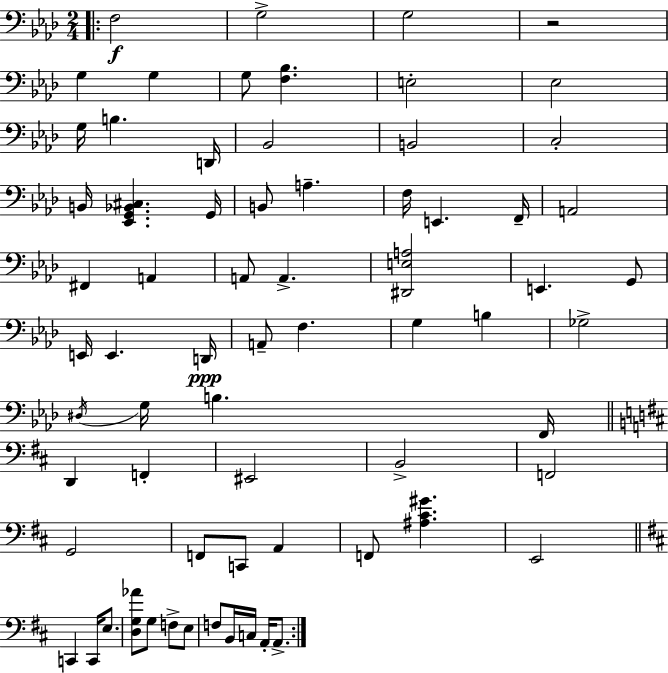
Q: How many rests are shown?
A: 1